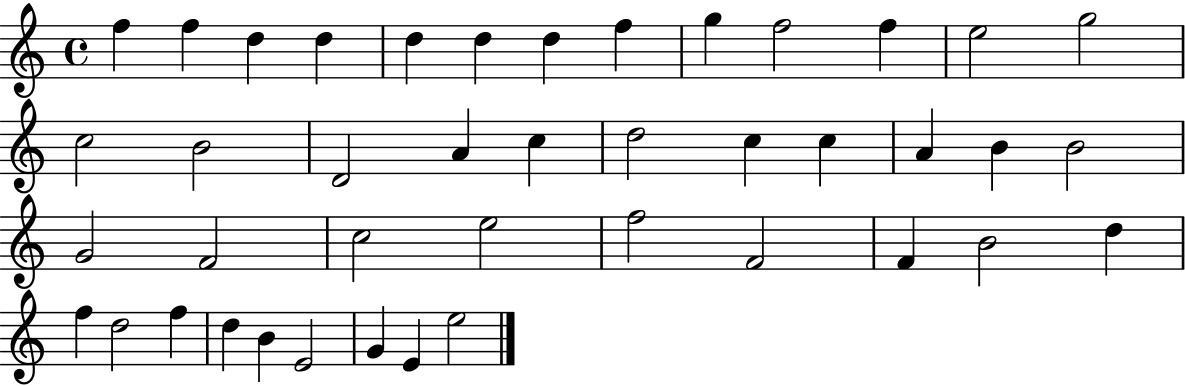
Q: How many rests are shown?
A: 0